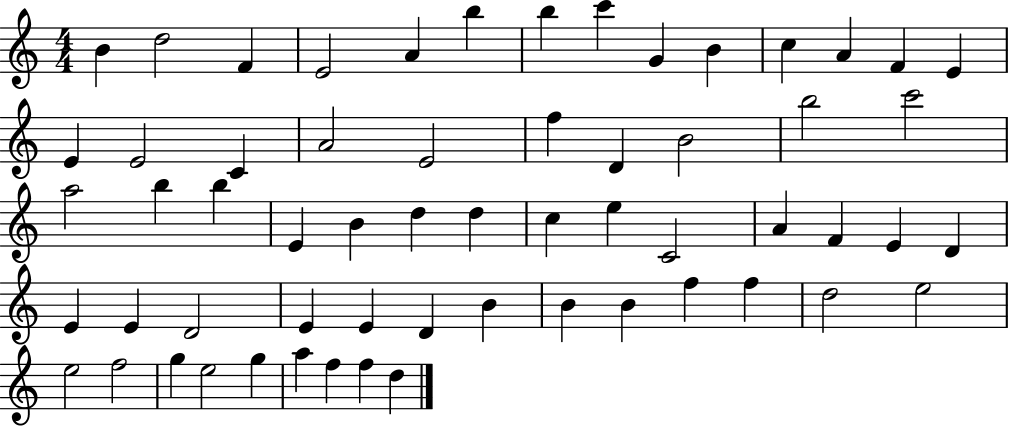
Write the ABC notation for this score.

X:1
T:
M:4/4
L:1/8
K:C
B2 d4 F2 | E4 A2 b2 | b2 c'2 G2 B2 | c2 A2 F2 E2 |
E2 E4 C2 | A4 E4 | f2 D2 B4 | b4 c'4 |
a4 b2 b2 | E2 B2 d2 d2 | c2 e2 C4 | A2 F2 E2 D2 |
E2 E2 D4 | E2 E2 D2 B2 | B2 B2 f2 f2 | d4 e4 |
e4 f4 | g2 e4 g2 | a2 f2 f2 d2 |]